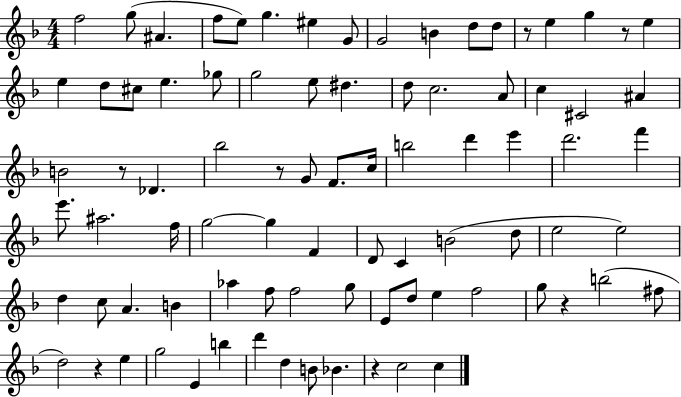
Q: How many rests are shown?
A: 7